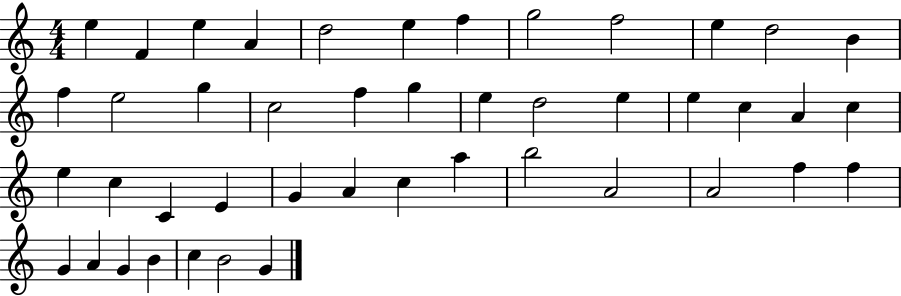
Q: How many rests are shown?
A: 0